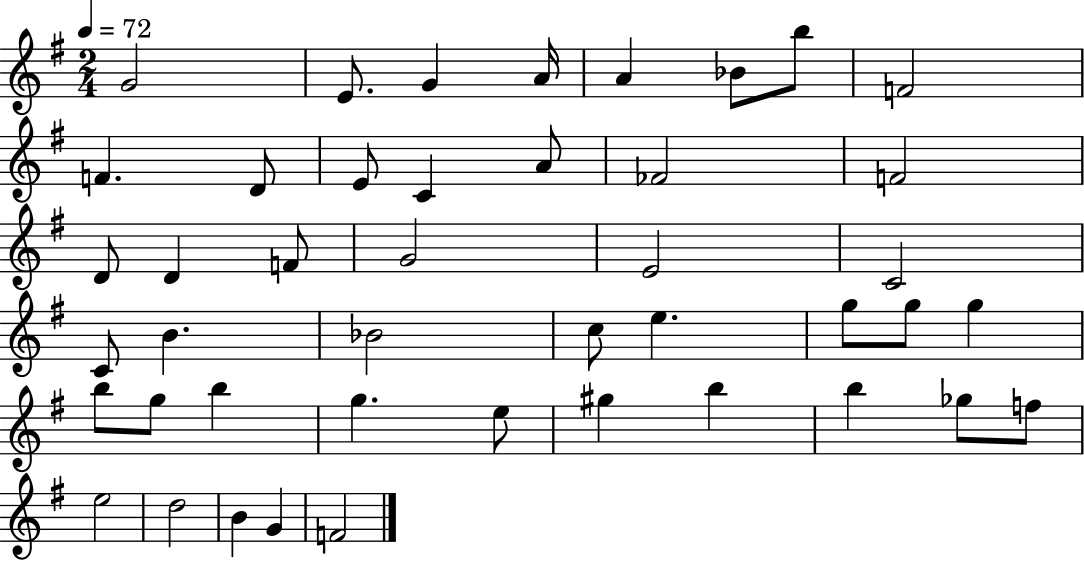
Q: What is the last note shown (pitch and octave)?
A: F4